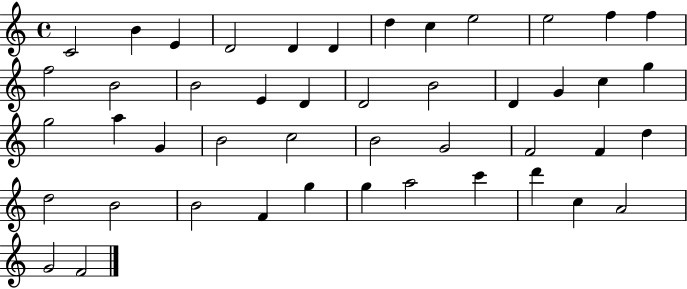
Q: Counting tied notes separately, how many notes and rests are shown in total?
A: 46